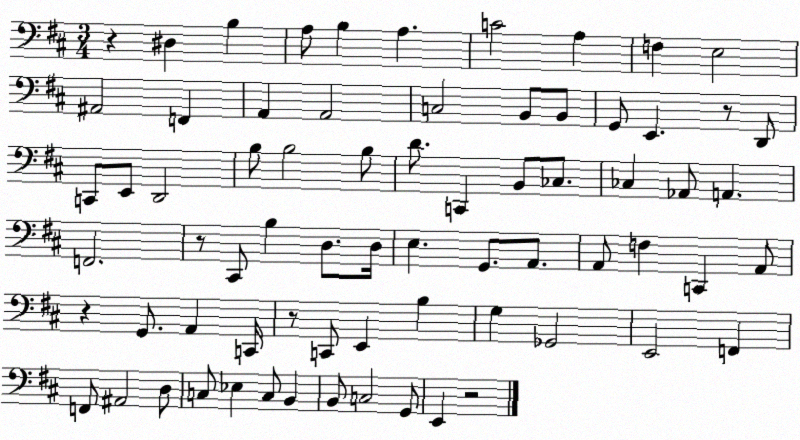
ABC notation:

X:1
T:
M:3/4
L:1/8
K:D clef=bass
z2 ^D,2 B,2 | A, B,2 A,3 | =C4 A,2 | =F,2 E,4 |
^A,,4 =F,,2 | A,,2 A,,4 | =C,4 B,, B,, | G,, E,,3 z D,, |
=C,, E,, D,,4 | B, B,4 B, | D3/2 =C,,2 B,, _C,3/2 | _C,2 _A,, =A,,3 |
=F,,6 | z C,, B,2 D,3/2 D,/2 | E,3 G,,3/2 A,,3/2 | A,, =F,2 =C,,2 A,, |
z2 G,,3/2 A,,2 =C,,/2 | z =C,, E,,2 B,2 | G,2 _G,,4 | E,,4 =F,,2 |
=F,, ^A,,4 D, | =C, _E,2 =C, B,,2 | B,, =C,4 G,, | E,,2 z4 |]